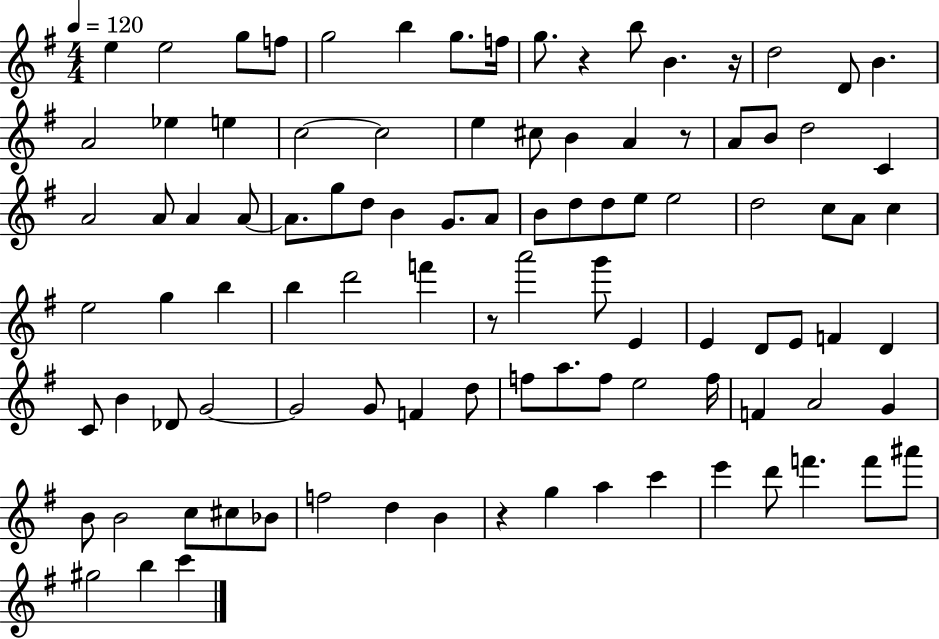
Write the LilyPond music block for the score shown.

{
  \clef treble
  \numericTimeSignature
  \time 4/4
  \key g \major
  \tempo 4 = 120
  e''4 e''2 g''8 f''8 | g''2 b''4 g''8. f''16 | g''8. r4 b''8 b'4. r16 | d''2 d'8 b'4. | \break a'2 ees''4 e''4 | c''2~ c''2 | e''4 cis''8 b'4 a'4 r8 | a'8 b'8 d''2 c'4 | \break a'2 a'8 a'4 a'8~ | a'8. g''8 d''8 b'4 g'8. a'8 | b'8 d''8 d''8 e''8 e''2 | d''2 c''8 a'8 c''4 | \break e''2 g''4 b''4 | b''4 d'''2 f'''4 | r8 a'''2 g'''8 e'4 | e'4 d'8 e'8 f'4 d'4 | \break c'8 b'4 des'8 g'2~ | g'2 g'8 f'4 d''8 | f''8 a''8. f''8 e''2 f''16 | f'4 a'2 g'4 | \break b'8 b'2 c''8 cis''8 bes'8 | f''2 d''4 b'4 | r4 g''4 a''4 c'''4 | e'''4 d'''8 f'''4. f'''8 ais'''8 | \break gis''2 b''4 c'''4 | \bar "|."
}